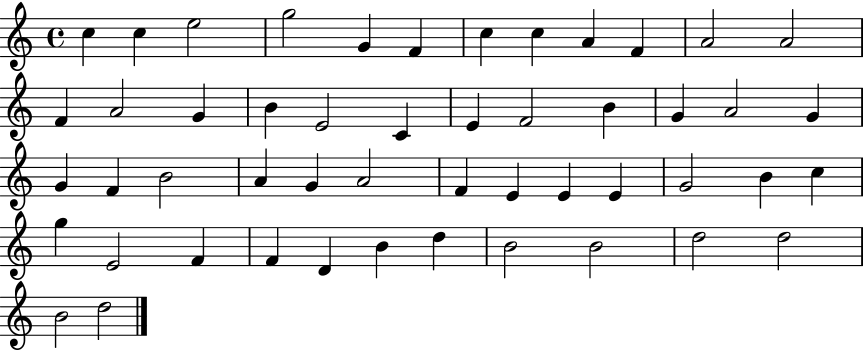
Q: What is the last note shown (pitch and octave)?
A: D5